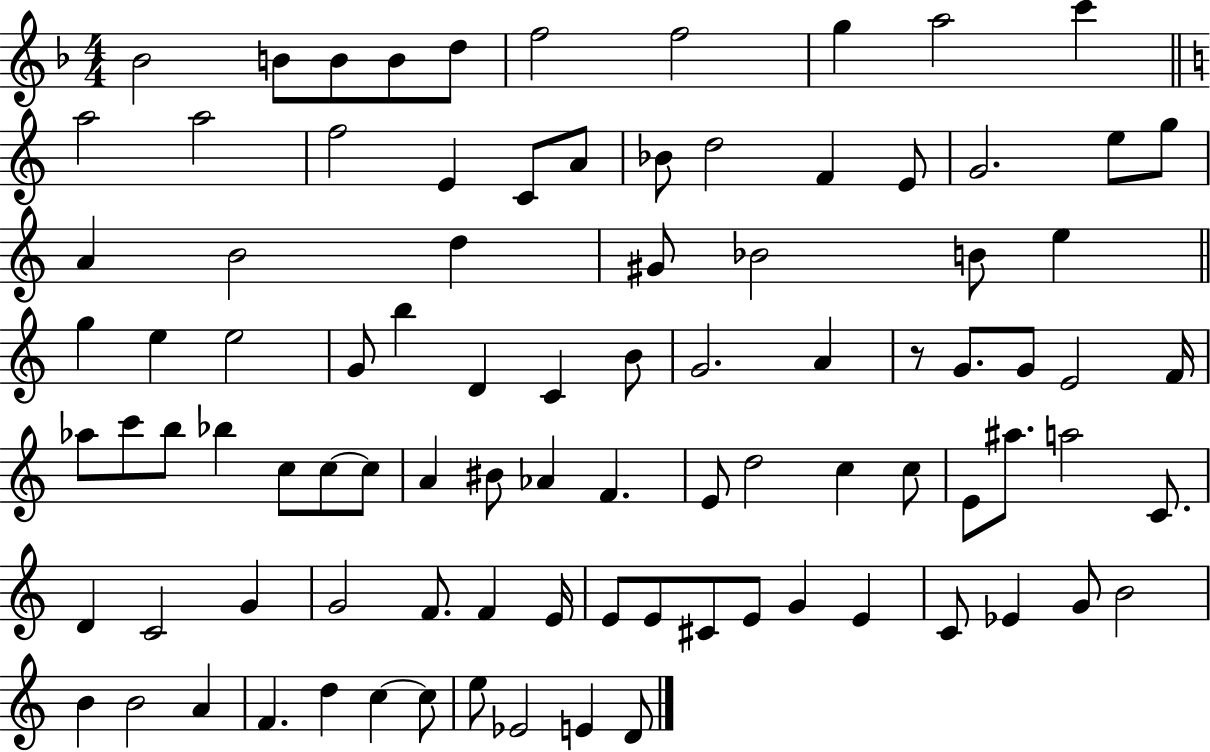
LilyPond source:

{
  \clef treble
  \numericTimeSignature
  \time 4/4
  \key f \major
  bes'2 b'8 b'8 b'8 d''8 | f''2 f''2 | g''4 a''2 c'''4 | \bar "||" \break \key c \major a''2 a''2 | f''2 e'4 c'8 a'8 | bes'8 d''2 f'4 e'8 | g'2. e''8 g''8 | \break a'4 b'2 d''4 | gis'8 bes'2 b'8 e''4 | \bar "||" \break \key c \major g''4 e''4 e''2 | g'8 b''4 d'4 c'4 b'8 | g'2. a'4 | r8 g'8. g'8 e'2 f'16 | \break aes''8 c'''8 b''8 bes''4 c''8 c''8~ c''8 | a'4 bis'8 aes'4 f'4. | e'8 d''2 c''4 c''8 | e'8 ais''8. a''2 c'8. | \break d'4 c'2 g'4 | g'2 f'8. f'4 e'16 | e'8 e'8 cis'8 e'8 g'4 e'4 | c'8 ees'4 g'8 b'2 | \break b'4 b'2 a'4 | f'4. d''4 c''4~ c''8 | e''8 ees'2 e'4 d'8 | \bar "|."
}